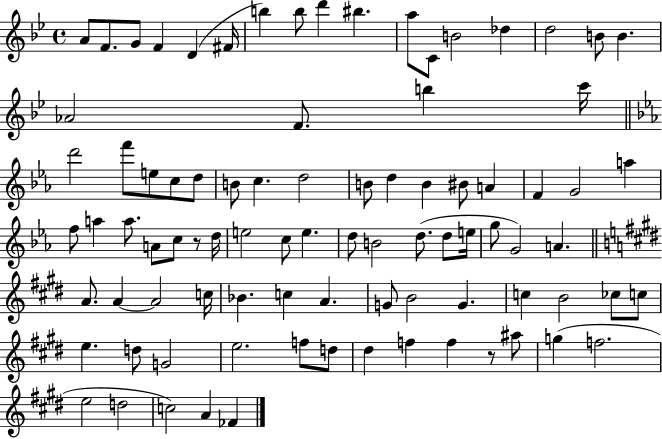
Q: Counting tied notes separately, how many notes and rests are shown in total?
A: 87